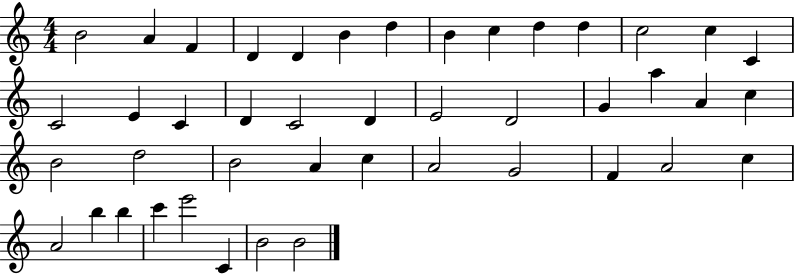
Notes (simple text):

B4/h A4/q F4/q D4/q D4/q B4/q D5/q B4/q C5/q D5/q D5/q C5/h C5/q C4/q C4/h E4/q C4/q D4/q C4/h D4/q E4/h D4/h G4/q A5/q A4/q C5/q B4/h D5/h B4/h A4/q C5/q A4/h G4/h F4/q A4/h C5/q A4/h B5/q B5/q C6/q E6/h C4/q B4/h B4/h